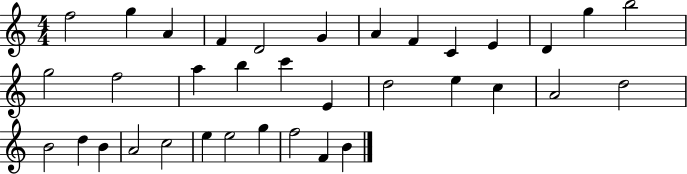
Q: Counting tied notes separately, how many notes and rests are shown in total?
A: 35